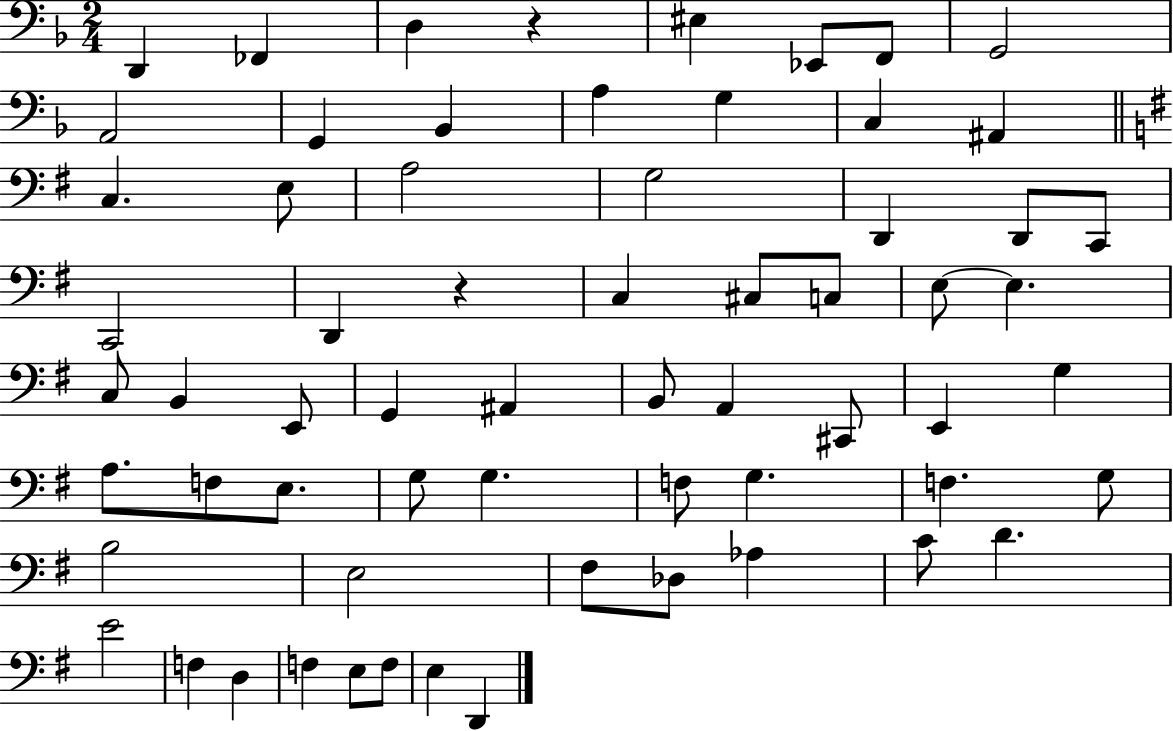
D2/q Fb2/q D3/q R/q E#3/q Eb2/e F2/e G2/h A2/h G2/q Bb2/q A3/q G3/q C3/q A#2/q C3/q. E3/e A3/h G3/h D2/q D2/e C2/e C2/h D2/q R/q C3/q C#3/e C3/e E3/e E3/q. C3/e B2/q E2/e G2/q A#2/q B2/e A2/q C#2/e E2/q G3/q A3/e. F3/e E3/e. G3/e G3/q. F3/e G3/q. F3/q. G3/e B3/h E3/h F#3/e Db3/e Ab3/q C4/e D4/q. E4/h F3/q D3/q F3/q E3/e F3/e E3/q D2/q